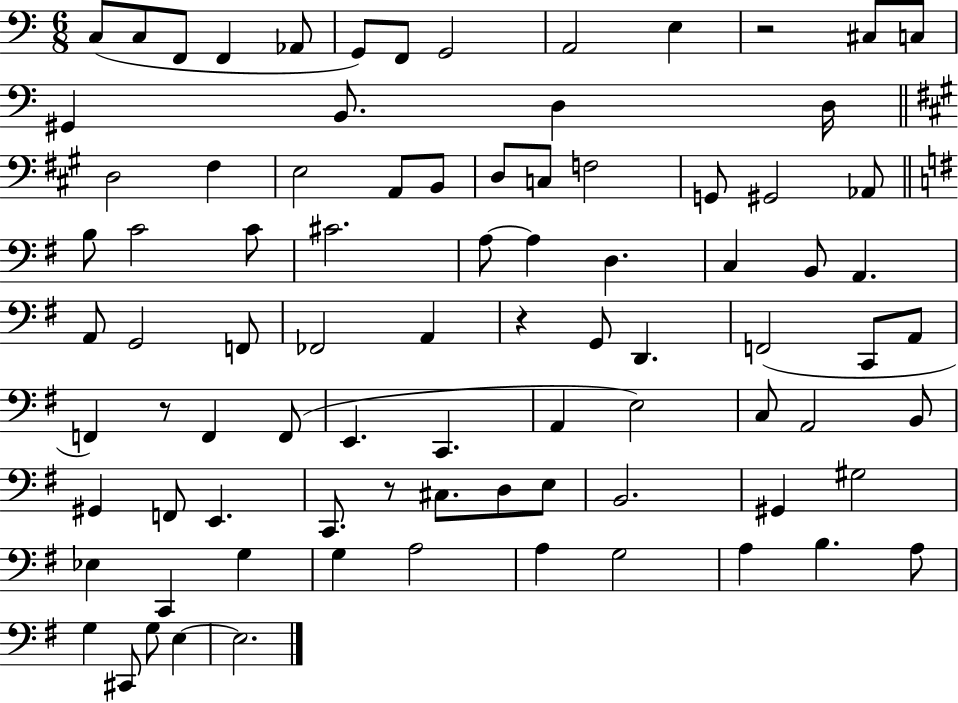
X:1
T:
M:6/8
L:1/8
K:C clef=bass
(C, C, F,, F,,2 _A,, | G,,) F,, G,,4 | A,,4 E,2 | z4 ^C, =C, |
^G,,2 B,,3/2 D,2 D,/2 ||
K:A clef=bass
D,4 F,2 | E,4 A,, B,, | D, =C, =F,4 | =G,, ^G,,4 _A,, ||
K:Em clef=bass
B, C4 C | ^C6 | A,- A,2 D,3 | C,2 B,, A,,3 |
A,, G,,4 =F,, | _F,,4 A,,2 | z2 G,, D,,3 | (=F,,4 C,, A,, |
=F,,2) z =F,,2 (=F,, | E,,3 C,,3 | A,,2 E,4) | C, A,,4 B,, |
^G,,2 =F,, E,,3 | C,,3/2 z ^C,3/2 D, E, | B,,6 | ^G,,2 ^G,4 |
_E,2 C,,2 G,2 | G,2 A,4 | A,2 G,4 | A,2 B,3 A, |
G,2 ^C,, G, E,2- | E,6 |]